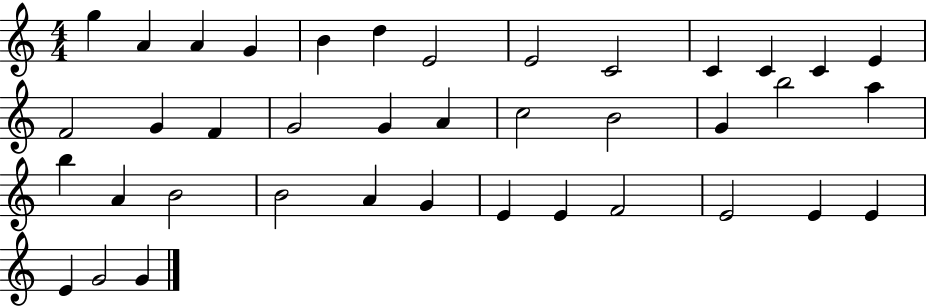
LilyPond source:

{
  \clef treble
  \numericTimeSignature
  \time 4/4
  \key c \major
  g''4 a'4 a'4 g'4 | b'4 d''4 e'2 | e'2 c'2 | c'4 c'4 c'4 e'4 | \break f'2 g'4 f'4 | g'2 g'4 a'4 | c''2 b'2 | g'4 b''2 a''4 | \break b''4 a'4 b'2 | b'2 a'4 g'4 | e'4 e'4 f'2 | e'2 e'4 e'4 | \break e'4 g'2 g'4 | \bar "|."
}